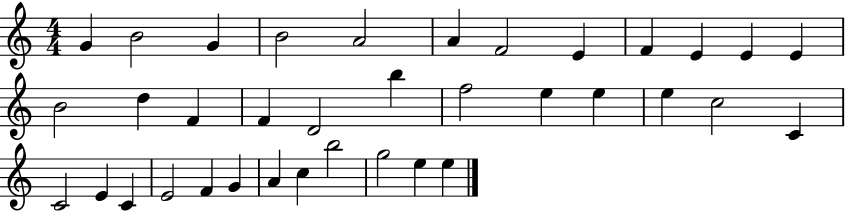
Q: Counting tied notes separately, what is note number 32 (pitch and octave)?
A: C5